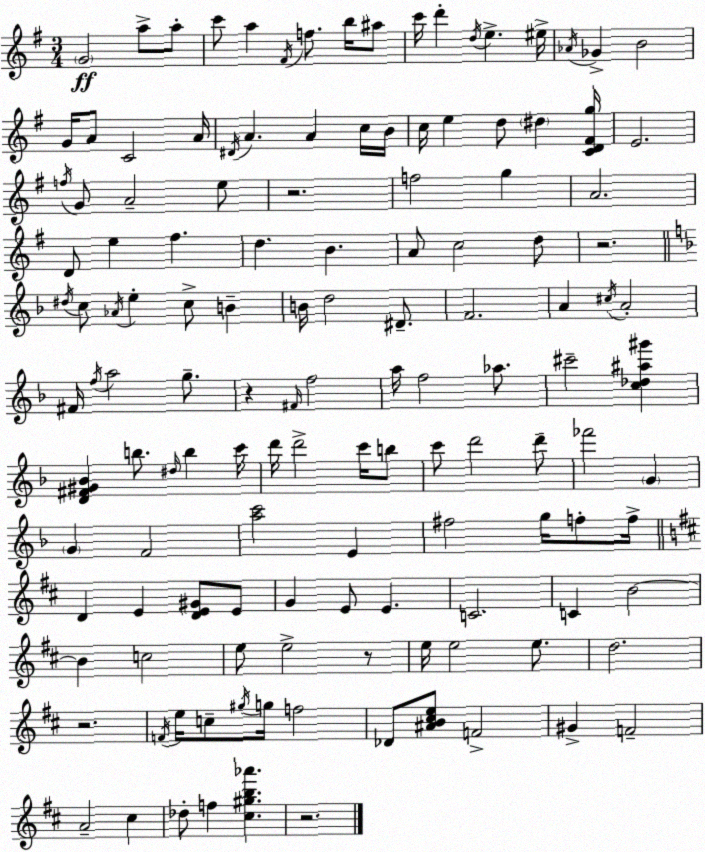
X:1
T:
M:3/4
L:1/8
K:Em
!ff!G4 !accent!a .a | c' a2 {/F/2} =f3/2 b/2 ^a | c'/2 .d'2 {/d/2} !accent!e3 !accent!^e/2 | {/_A/2} !accent!_G2 B4 |
G/2 A C4 A/2 | {/^D/2} A3 A2 c/2 B/2 | c/2 e2 d ^d2 [C=DFg]/2 | E6 |
{/=f/2} G !tenuto!A4 e | z6 | =f4 g2 | A6 |
D e2 f3 | d3 B3 | A c4 d | z6 ||
K:Dm
{/^d/2} c {/_A/2} .e2 !accent!c !tenuto!=B2 | =B/2 d4 !tenuto!^D3/2 | F6 | A2 {/^c/2} .A4 |
^F/2 {/=f/2} a4 !tenuto!g3/2 | z2 {^F/2} =f4 | a/2 f4 _a3/2 | !tenuto!^c'4 [=c_d^a^g']2 |
[D^F^GB]2 =b3/2 {^d/2} =b2 c'/2 | d'/2 !accent!d'4 c'/2 =b | c' d'4 !tenuto!d' | _f'4 G2 |
G2 F4 | [ac']4 E2 | ^f4 g/2 .=f !accent!=f/2 ||
K:Bm
D2 E2 [DE^G] E | G2 E E3 | =C6 | =C2 B4- |
B2 =c4 | e !accent!e4 z | e/2 e4 e3/2 | d6 |
z6 | {/=F/2} e/2 !tenuto!=c {/^g/2} =g/2 =f4 | _D [^ABce] !accent!=F4 | !accent!^G2 !tenuto!=F4 |
!tenuto!A4 c2 | ._d =f2 [c^gb_a']3 | z6 |]